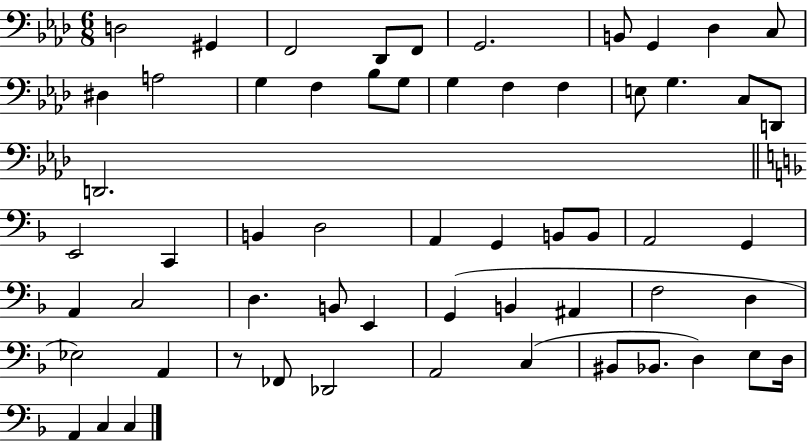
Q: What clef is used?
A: bass